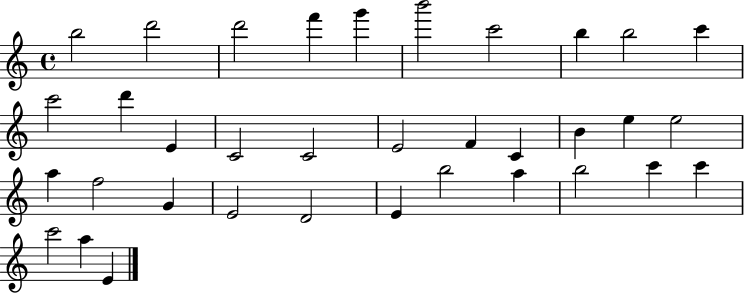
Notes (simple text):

B5/h D6/h D6/h F6/q G6/q B6/h C6/h B5/q B5/h C6/q C6/h D6/q E4/q C4/h C4/h E4/h F4/q C4/q B4/q E5/q E5/h A5/q F5/h G4/q E4/h D4/h E4/q B5/h A5/q B5/h C6/q C6/q C6/h A5/q E4/q